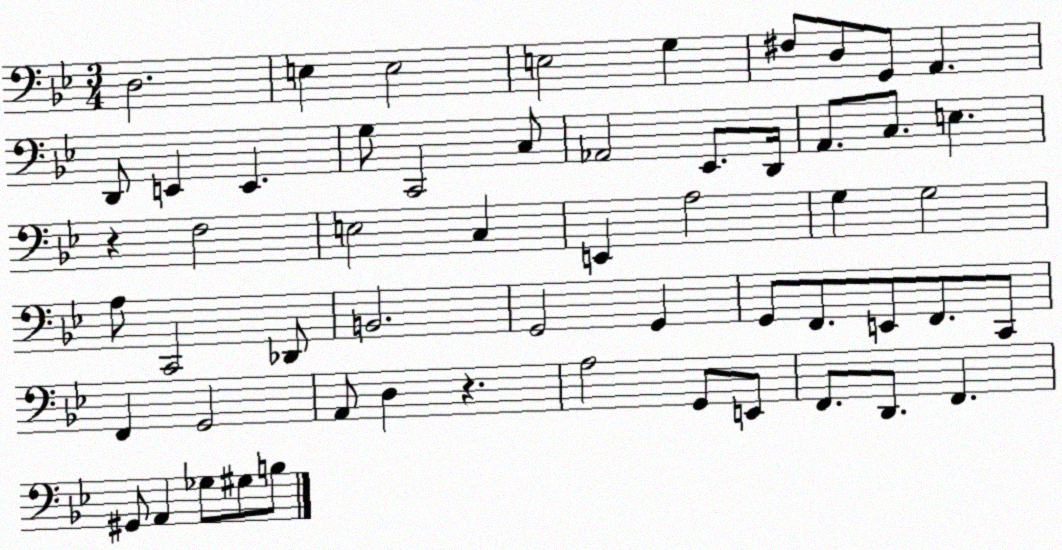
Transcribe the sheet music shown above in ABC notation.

X:1
T:
M:3/4
L:1/8
K:Bb clef=bass
D,6 | =E,2 =E,4 | =E,4 G,2 | ^F, D, G,, A,,3 |
D,, =E,,2 =E,,3 | G, C,,4 C, | _A,,4 E,,3/2 D,,/2 | A,,3/2 C,3/2 =E,3 |
z2 F,4 | =E,4 C,2 | =E,,2 A,4 | G,2 G,4 |
A, C,,4 _D,, | =B,,6 | G,,4 G,,2 | G,, F,,3/2 =E,, F,,3/2 C,, |
F,,2 G,,4 | A,, D,2 z3 | A,4 G,, =E,, | F,,3/2 D,,3/2 F,,3 |
^G,, A,,2 _G, ^G, =B, |]